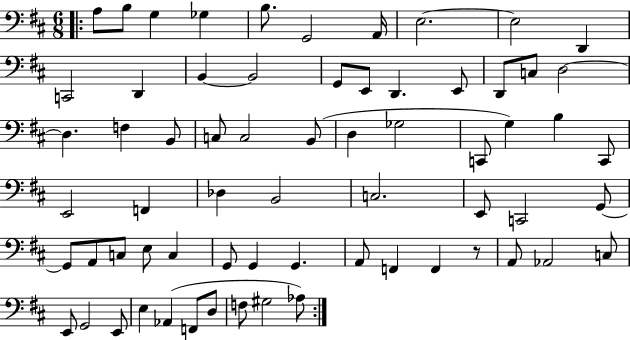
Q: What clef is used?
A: bass